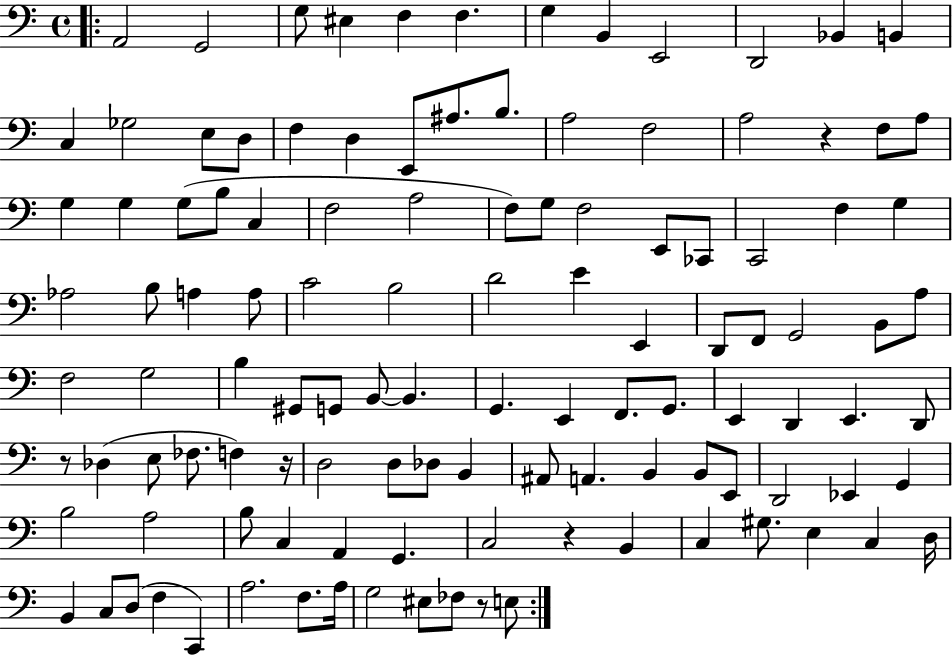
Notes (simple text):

A2/h G2/h G3/e E#3/q F3/q F3/q. G3/q B2/q E2/h D2/h Bb2/q B2/q C3/q Gb3/h E3/e D3/e F3/q D3/q E2/e A#3/e. B3/e. A3/h F3/h A3/h R/q F3/e A3/e G3/q G3/q G3/e B3/e C3/q F3/h A3/h F3/e G3/e F3/h E2/e Cb2/e C2/h F3/q G3/q Ab3/h B3/e A3/q A3/e C4/h B3/h D4/h E4/q E2/q D2/e F2/e G2/h B2/e A3/e F3/h G3/h B3/q G#2/e G2/e B2/e B2/q. G2/q. E2/q F2/e. G2/e. E2/q D2/q E2/q. D2/e R/e Db3/q E3/e Fb3/e. F3/q R/s D3/h D3/e Db3/e B2/q A#2/e A2/q. B2/q B2/e E2/e D2/h Eb2/q G2/q B3/h A3/h B3/e C3/q A2/q G2/q. C3/h R/q B2/q C3/q G#3/e. E3/q C3/q D3/s B2/q C3/e D3/e F3/q C2/q A3/h. F3/e. A3/s G3/h E#3/e Fb3/e R/e E3/e